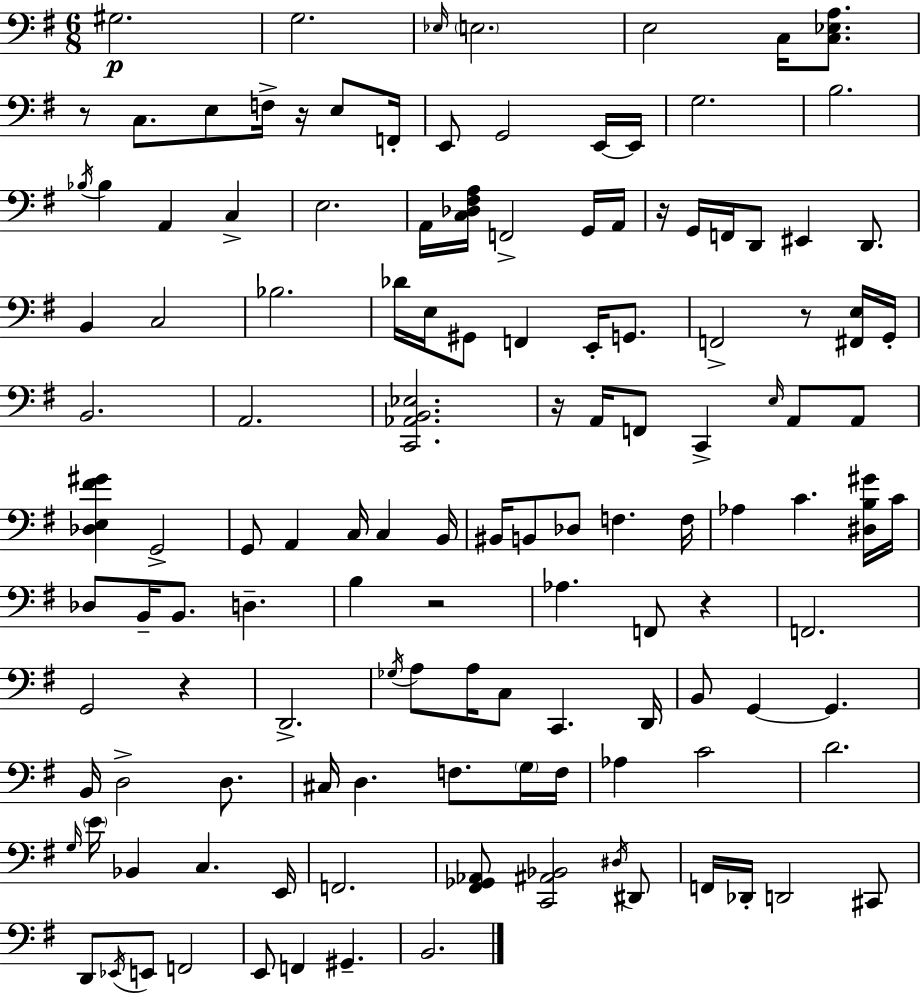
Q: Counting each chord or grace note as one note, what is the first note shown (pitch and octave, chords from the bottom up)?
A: G#3